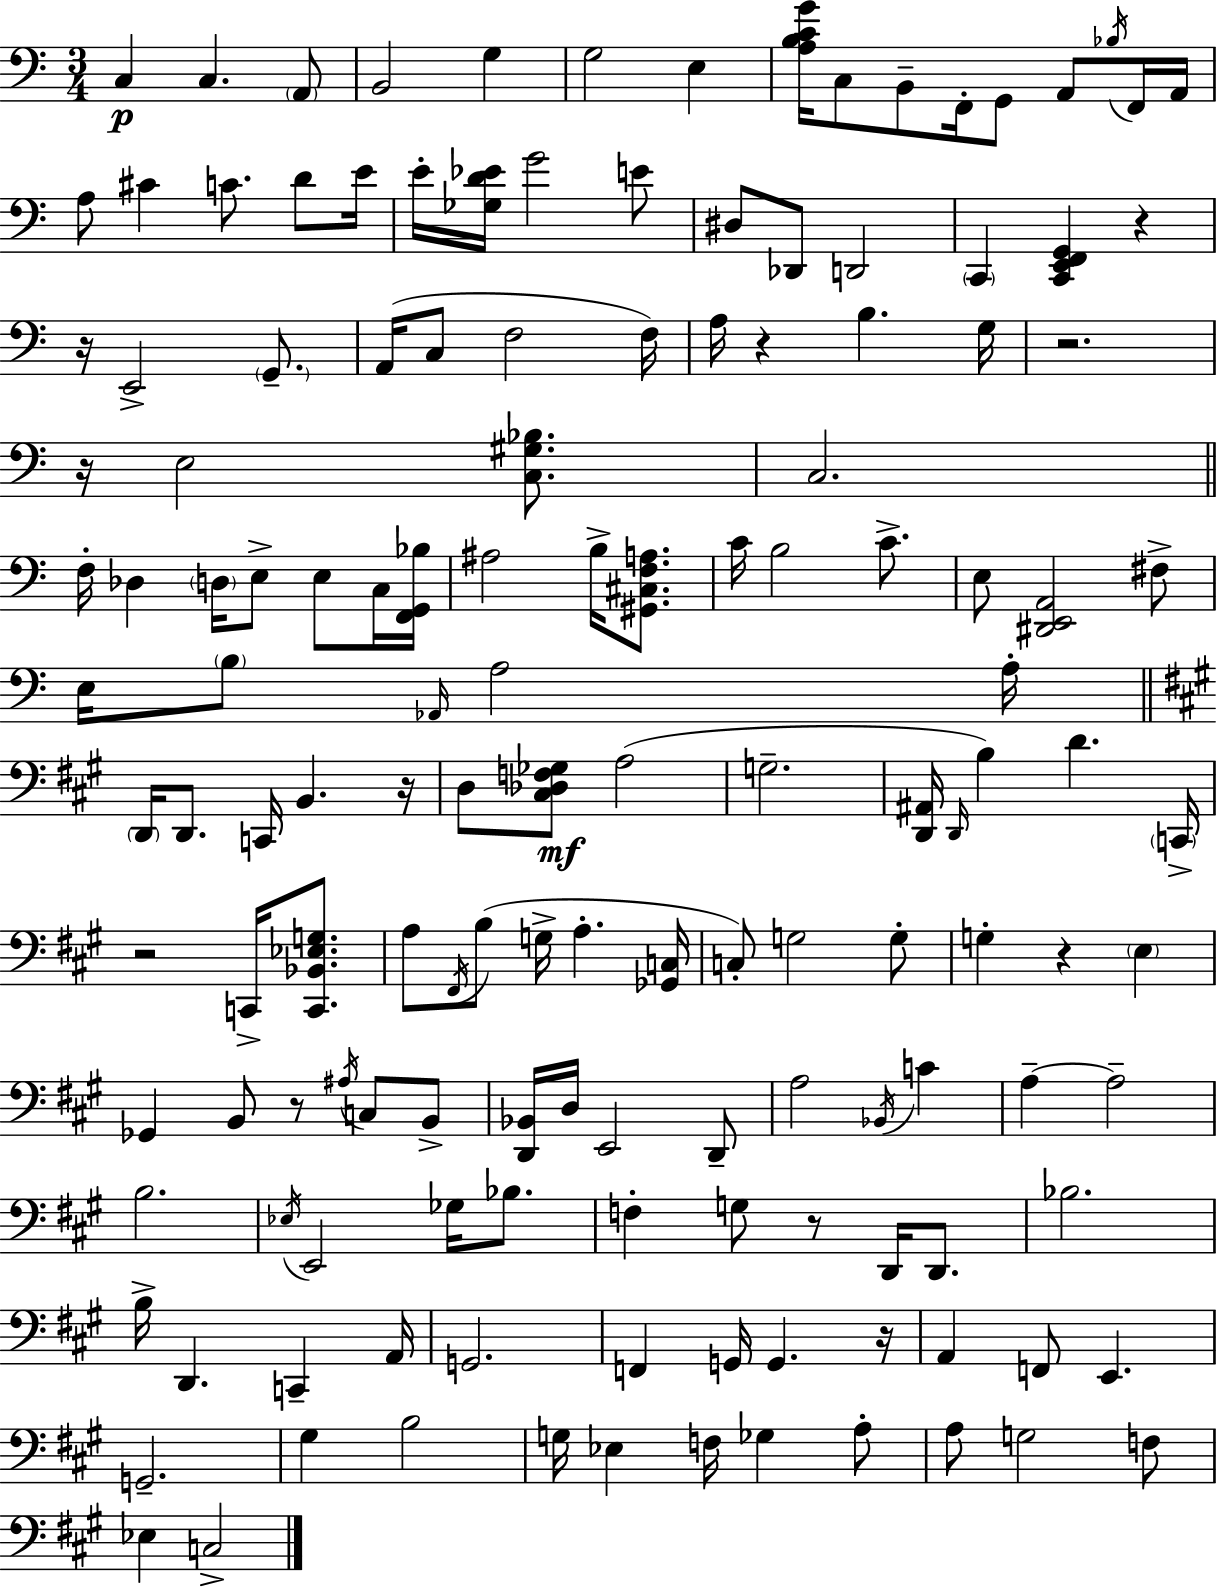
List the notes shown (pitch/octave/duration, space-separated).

C3/q C3/q. A2/e B2/h G3/q G3/h E3/q [A3,B3,C4,G4]/s C3/e B2/e F2/s G2/e A2/e {Bb3/s} F2/s A2/s A3/e C#4/q C4/e. D4/e E4/s E4/s [Gb3,D4,Eb4]/s G4/h E4/e D#3/e Db2/e D2/h C2/q [C2,E2,F2,G2]/q R/q R/s E2/h G2/e. A2/s C3/e F3/h F3/s A3/s R/q B3/q. G3/s R/h. R/s E3/h [C3,G#3,Bb3]/e. C3/h. F3/s Db3/q D3/s E3/e E3/e C3/s [F2,G2,Bb3]/s A#3/h B3/s [G#2,C#3,F3,A3]/e. C4/s B3/h C4/e. E3/e [D#2,E2,A2]/h F#3/e E3/s B3/e {Ab2/s} A3/h A3/s D2/s D2/e. C2/s B2/q. R/s D3/e [C#3,Db3,F3,Gb3]/e A3/h G3/h. [D2,A#2]/s {D2/s} B3/q D4/q. C2/s R/h C2/s [C2,Bb2,Eb3,G3]/e. A3/e {F#2/s} B3/e G3/s A3/q. [Gb2,C3]/s C3/e G3/h G3/e G3/q R/q E3/q Gb2/q B2/e R/e {A#3/s} C3/e B2/e [D2,Bb2]/s D3/s E2/h D2/e A3/h {Bb2/s} C4/q A3/q A3/h B3/h. {Eb3/s} E2/h Gb3/s Bb3/e. F3/q G3/e R/e D2/s D2/e. Bb3/h. B3/s D2/q. C2/q A2/s G2/h. F2/q G2/s G2/q. R/s A2/q F2/e E2/q. G2/h. G#3/q B3/h G3/s Eb3/q F3/s Gb3/q A3/e A3/e G3/h F3/e Eb3/q C3/h